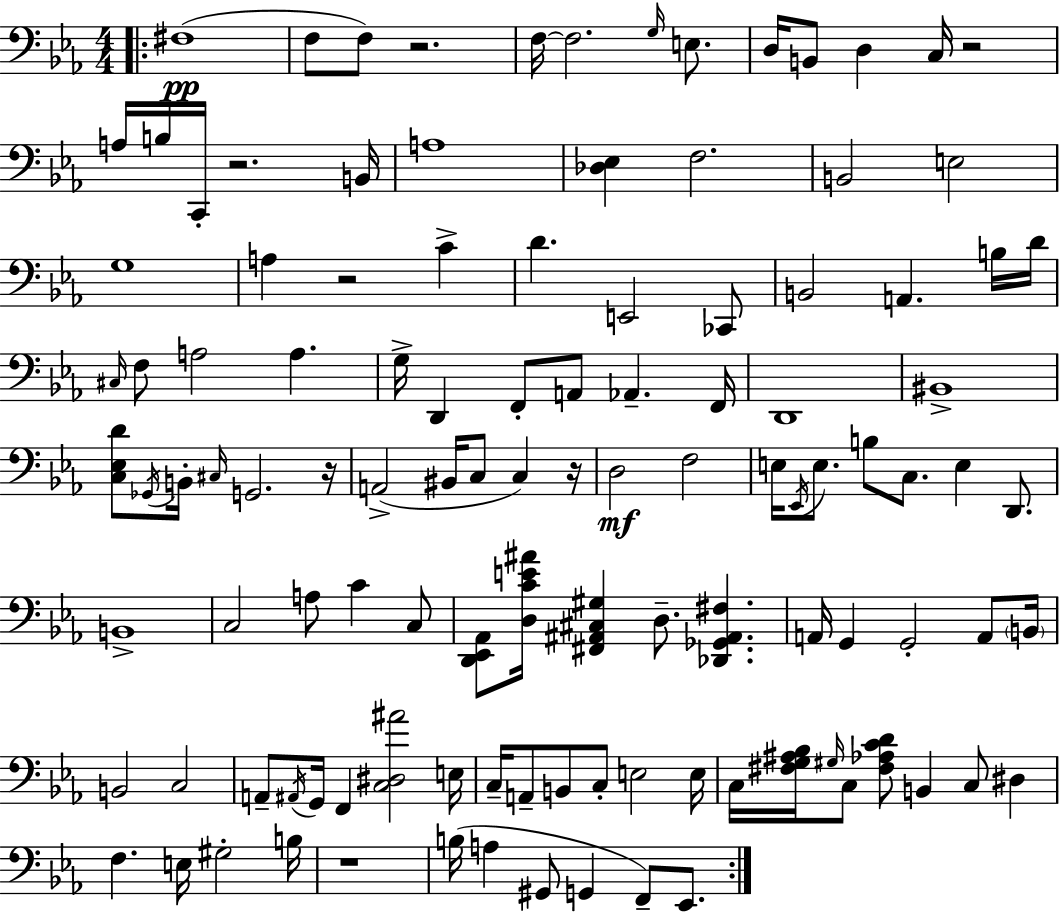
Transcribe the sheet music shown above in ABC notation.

X:1
T:
M:4/4
L:1/8
K:Eb clef=bass
|: (!pp!^F,8 | F, F,) z6 | F,/2- F,6 {G,/2} =E,3/2 | D,/2 =B,, D,2 C,/2 z4 |
=A,/2 =B,/2 .C,,/2 z6 =B,,/2 | =A,8 | [_D,E,]2 F,6 | =B,,4 =E,4 |
G,8 | =A,2 z4 !accent!C2 | D3 =E,,4 _C,, | =B,,4 =A,,3 =B,/2 D/2 |
{^C,/2} F, =A,4 =A,3 | !accent!G,/2 D,,2 .F,, =A,, !tenuto!_A,,3 F,,/2 | D,,8 | !accent!^B,,8 |
[C,E,D] {/_G,,/2} .=B,,/2 {^C,/2} =G,,6 z/2 | (!accent!=A,,4 ^B,,/2 C, C,2) z/2 | !mf!D,4 F,4 | =E,/2 {/_E,,/2} =E,3/2 =B, C,3/2 =E,2 D,,3/2 |
!accent!=B,,8 | C,4 =A, C2 C, | [D,,E,,A,,] [D,C=E^A]/2 [^F,,^A,,^C,^G,]2 !tenuto!D,3/2 [_D,,_G,,^A,,^F,]3 | =A,,/2 G,,2 .G,,4 =A,, =B,,/2 |
=B,,4 C,4 | !tenuto!=A,, {/^A,,/2} G,,/2 F,,2 [C,^D,^A]4 =E,/2 | !tenuto!C,/2 !tenuto!=A,, =B,, .C, =E,4 =E,/2 | C,/2 [^F,G,^A,B,]/2 {^G,/2} C, [^F,_A,CD] =B,,2 C, ^D,2 |
F,3 =E,/2 .^G,4 =B,/2 | z8 | (=B,/2 =A,2 ^G,, =G,,2 !tenuto!F,,) E,,3/2 :|